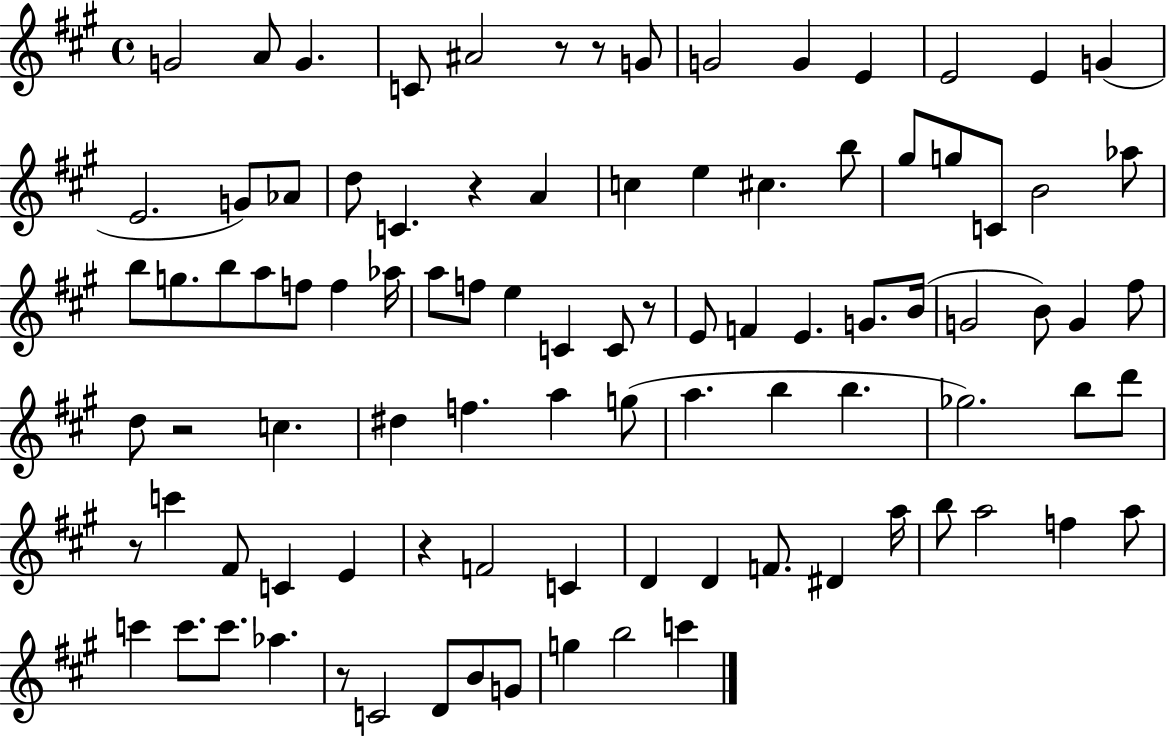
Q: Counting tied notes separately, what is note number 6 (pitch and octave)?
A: G4